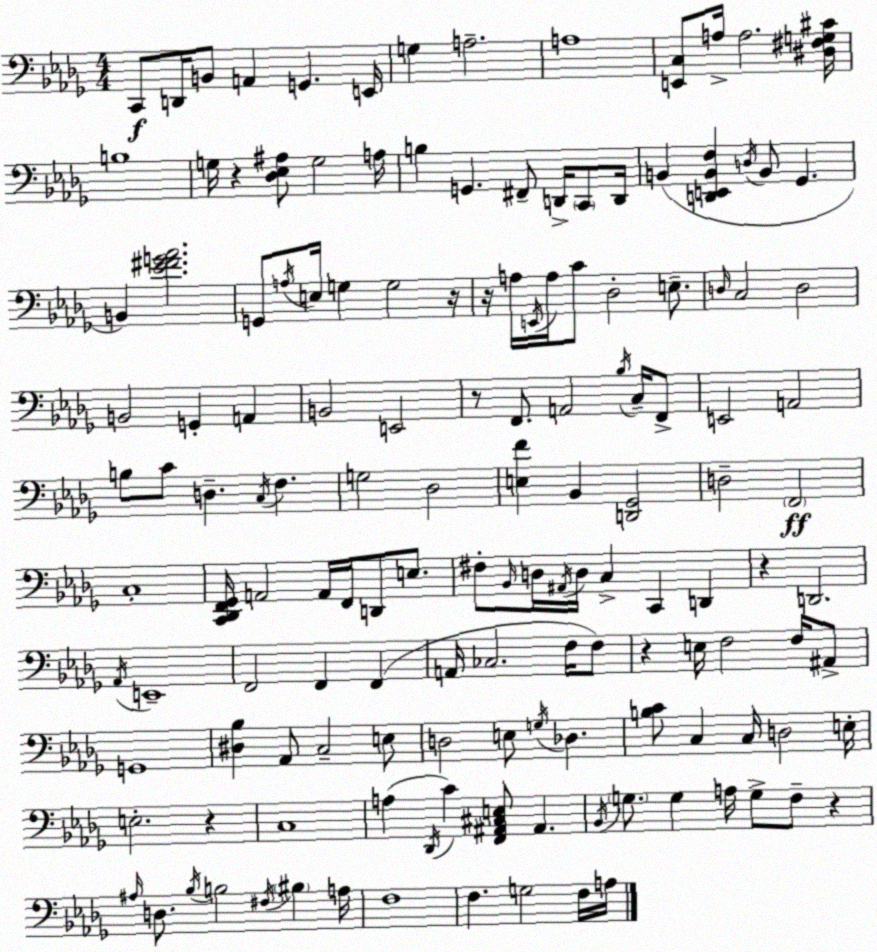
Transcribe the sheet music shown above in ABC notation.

X:1
T:
M:4/4
L:1/8
K:Bbm clef=bass
!f!C,, =D,,/2 =B,, =A,,2 =G,,3 =E,,/2 | =G,2 !tenuto!=A,6 | =A,8 | [=E,,C,] !accent!=A,/2 =A,6 [^D,^F,=G,^C]/2 |
=B,8 | =G,/2 z2 [D,E,^A,] =G,4 =A,/2 | =B,2 =G,,3 !tenuto!^F,, !accent!=D,,/2 C,, =D,,/2 | (=B,,2 [=D,,=E,,=B,,F,]2 {/=D,/2} =B,, G,,3 |
=B,,2) [E^F=GA]6 | =G,, {/=A,/2} =E,/2 =G,2 =G,4 z/2 | z/2 =A,/2 {/=E,,/2} =A,/2 C .D,4 !tenuto!=E,3/2 | {=D,/2} C,4 =D,4 |
=B,,4 .=G,,2 =A,,2 | =B,,4 =E,,4 | z F,,3/2 =A,,4 {/B,/2} !tenuto!C,/2 !accent!F,, | =E,,4 =A,,4 |
=B, C !tenuto!=D,3 {/C,/2} F,3 | =G,4 D,4 | [=E,F]2 B,,2 [=D,,G,,]4 | !tenuto!=D,4 !ff!F,,4 |
.C,8 | [C,,D,,F,,G,,]/2 =A,,4 =A,,/2 F,,/2 =D,, =E,3/2 | .^F, {B,,/2} =D,/2 {/^A,,/2} =D,/2 !accent!C,2 C,,2 =D,,2 | z2 =D,,6 |
{/A,,/2} !tenuto!=E,,8 | F,,4 F,,2 (F,,2 | =A,,/2 _C,6 F,/2 F,) | z2 =E,/2 F,4 F,/2 !accent!^A,, |
=G,,8 | [^D,B,]2 A,, !tenuto!C,4 =E, | =D,4 =E, {/=G,/2} _D,3 | [=B,C] C,2 C,/2 =D,4 .=E,/2 |
.=E,6 z2 | C,8 | (=A,2 {/D,,/2} C2) [F,,^A,,^C,=E,] ^A,,3 | {/B,,/2} =G,3/2 =G,2 =A,/2 !accent!=G, !tenuto!F, z2 |
{^A,/2} =D,3/2 {/B,/2} =B,4 {/^F,/2} ^B,2 =A,/2 | F,8 | F,3 =G,4 F,/2 =A,/2 |]